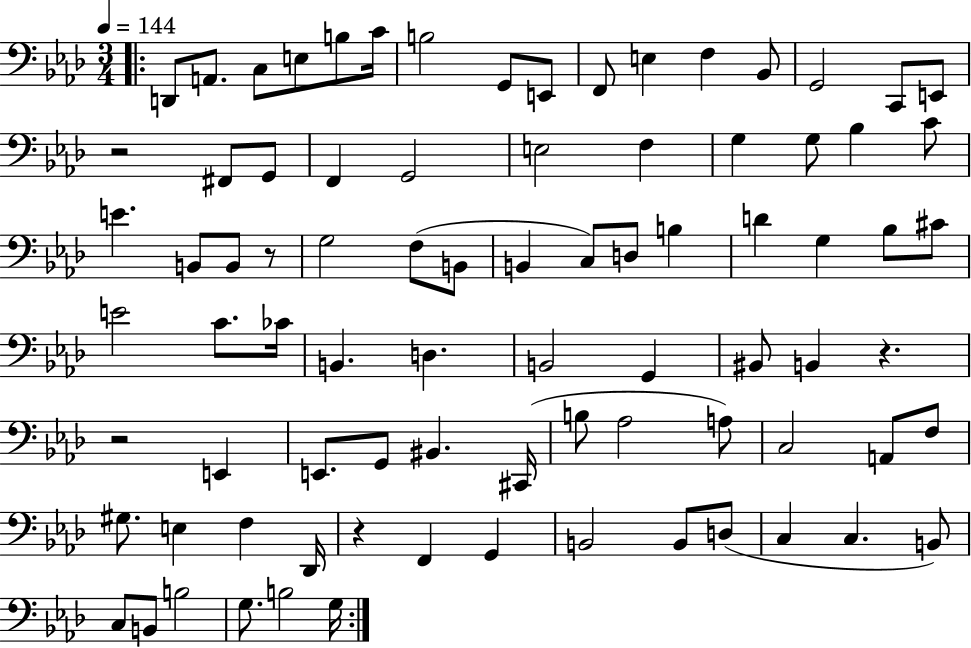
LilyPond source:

{
  \clef bass
  \numericTimeSignature
  \time 3/4
  \key aes \major
  \tempo 4 = 144
  \repeat volta 2 { \bar ".|:" d,8 a,8. c8 e8 b8 c'16 | b2 g,8 e,8 | f,8 e4 f4 bes,8 | g,2 c,8 e,8 | \break r2 fis,8 g,8 | f,4 g,2 | e2 f4 | g4 g8 bes4 c'8 | \break e'4. b,8 b,8 r8 | g2 f8( b,8 | b,4 c8) d8 b4 | d'4 g4 bes8 cis'8 | \break e'2 c'8. ces'16 | b,4. d4. | b,2 g,4 | bis,8 b,4 r4. | \break r2 e,4 | e,8. g,8 bis,4. cis,16( | b8 aes2 a8) | c2 a,8 f8 | \break gis8. e4 f4 des,16 | r4 f,4 g,4 | b,2 b,8 d8( | c4 c4. b,8) | \break c8 b,8 b2 | g8. b2 g16 | }
}